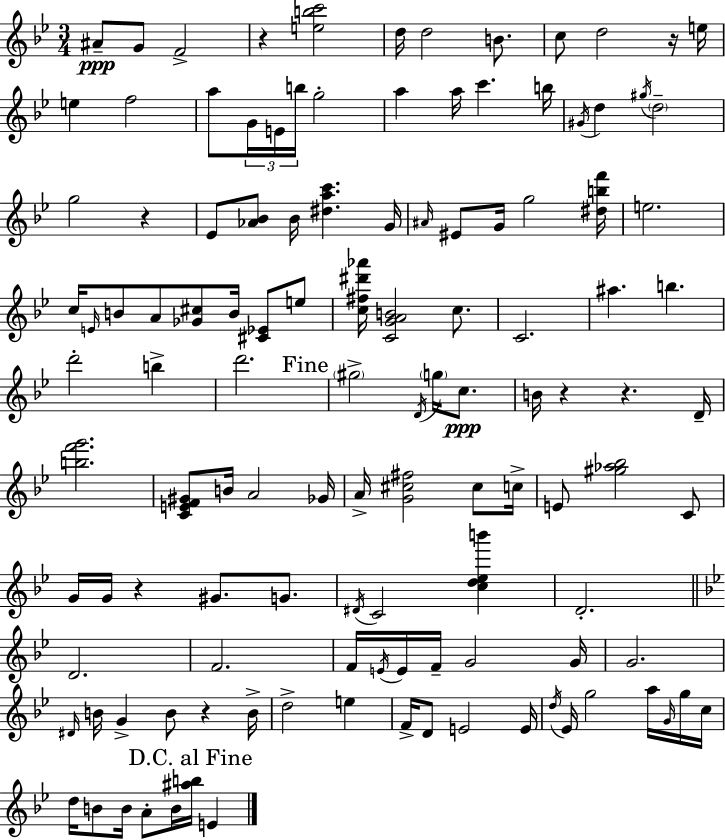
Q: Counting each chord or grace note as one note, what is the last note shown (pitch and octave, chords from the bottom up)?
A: E4